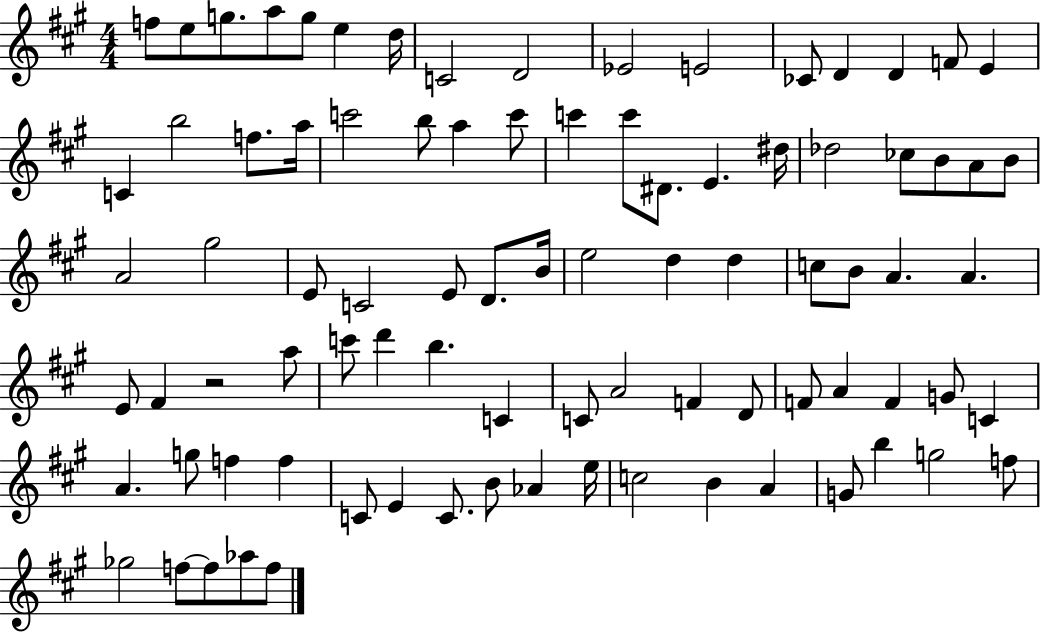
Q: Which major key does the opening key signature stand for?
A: A major